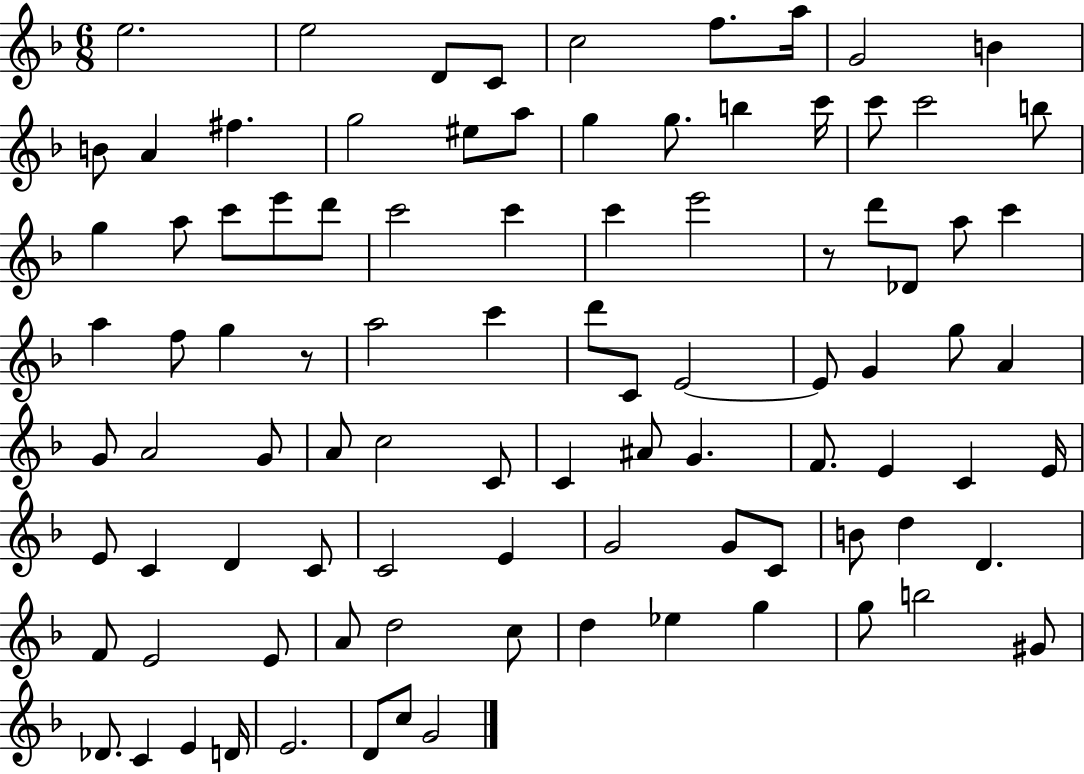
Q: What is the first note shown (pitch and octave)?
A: E5